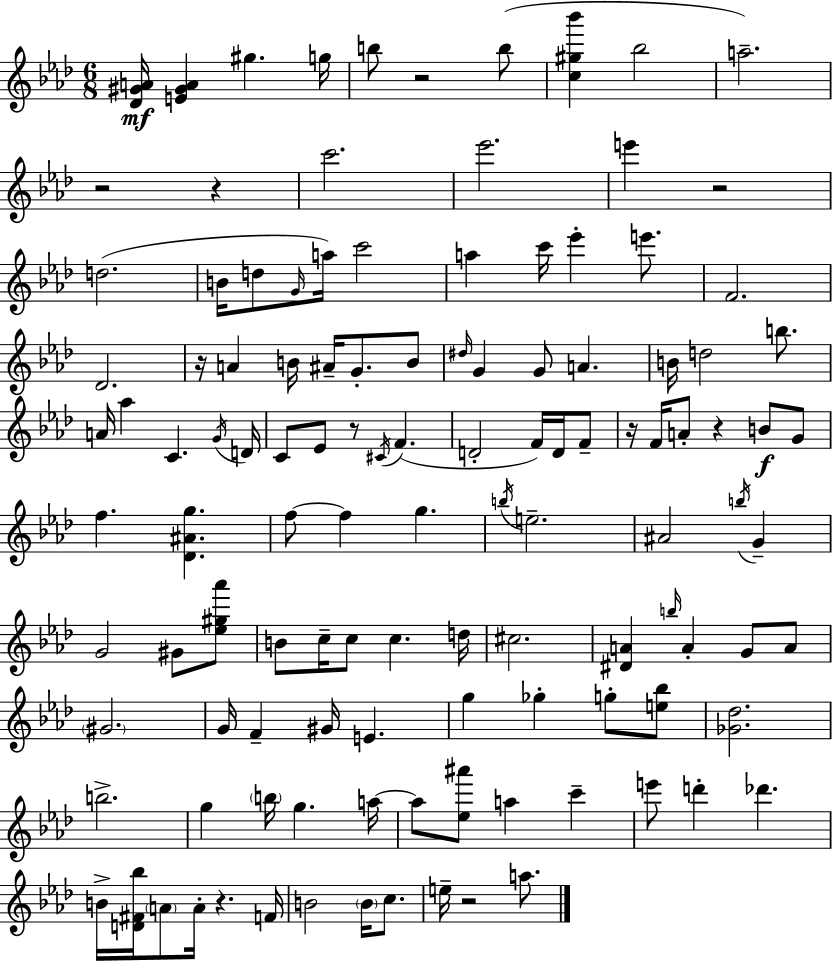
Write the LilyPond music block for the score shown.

{
  \clef treble
  \numericTimeSignature
  \time 6/8
  \key f \minor
  <des' gis' a'>16\mf <e' gis' a'>4 gis''4. g''16 | b''8 r2 b''8( | <c'' gis'' bes'''>4 bes''2 | a''2.--) | \break r2 r4 | c'''2. | ees'''2. | e'''4 r2 | \break d''2.( | b'16 d''8 \grace { g'16 } a''16) c'''2 | a''4 c'''16 ees'''4-. e'''8. | f'2. | \break des'2. | r16 a'4 b'16 ais'16-- g'8.-. b'8 | \grace { dis''16 } g'4 g'8 a'4. | b'16 d''2 b''8. | \break a'16 aes''4 c'4. \acciaccatura { g'16 } d'16 | c'8 ees'8 r8 \acciaccatura { cis'16 }( f'4. | d'2-. f'16) d'16 f'8-- | r16 f'16 a'8-. r4 b'8\f g'8 | \break f''4. <des' ais' g''>4. | f''8~ f''4 g''4. | \acciaccatura { b''16 } e''2.-- | ais'2 \acciaccatura { b''16 } g'4-- | \break g'2 gis'8 <ees'' gis'' aes'''>8 | b'8 c''16-- c''8 c''4. d''16 | cis''2. | <dis' a'>4 \grace { b''16 } a'4-. g'8 a'8 | \break \parenthesize gis'2. | g'16 f'4-- gis'16 e'4. | g''4 ges''4-. g''8-. <e'' bes''>8 | <ges' des''>2. | \break b''2.-> | g''4 \parenthesize b''16 g''4. a''16~ | a''8 <ees'' ais'''>8 a''4 c'''4-- | e'''8 d'''4-. des'''4. | \break b'16-> <d' fis' bes''>16 \parenthesize a'8 a'16-. r4. f'16 | b'2 \parenthesize b'16 c''8. | e''16-- r2 a''8. | \bar "|."
}